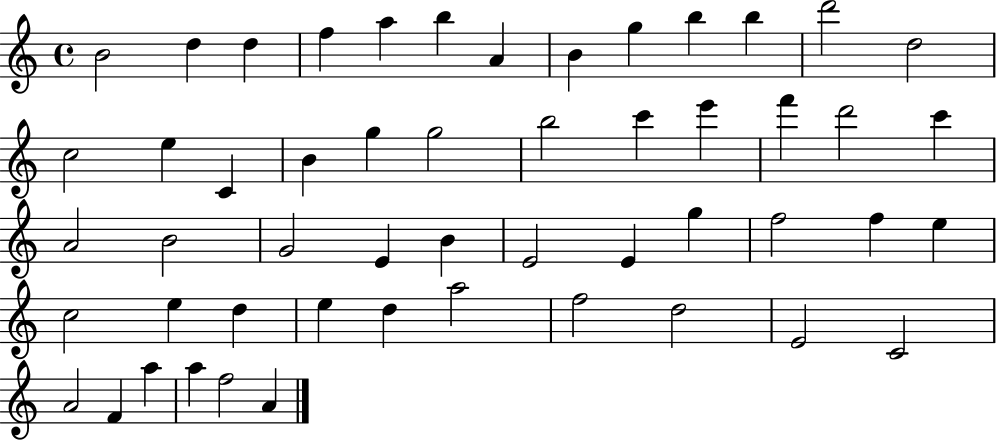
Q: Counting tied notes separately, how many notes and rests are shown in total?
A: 52